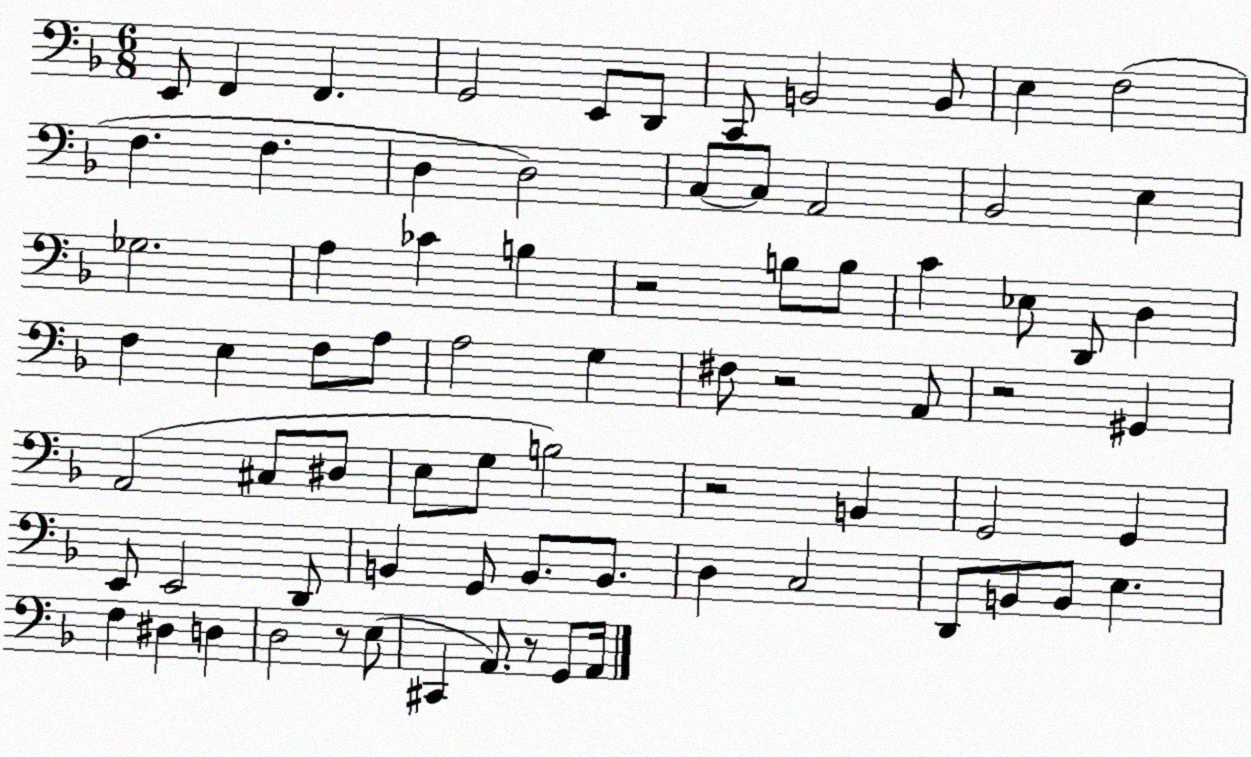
X:1
T:
M:6/8
L:1/8
K:F clef=bass
E,, F,,2 F,,3 | G,,4 E,, D,, | C,, =B,,4 =B,, | E,2 (F,4 |
F,3 F,3 | D,2 D,4) | C,- C, A,,4 | B,,4 E,2 |
_G,6 | A,2 _C2 =B,2 | z4 =B, =B, | C2 _E, D,, D,2 |
F,2 E,2 F, A, | A,4 G,2 | ^F, z4 A,, | z4 ^G,,2 |
(A,,4 ^C, ^D, | E, G, =B,4) | z4 =B,,2 | G,,4 G,,2 |
E,, E,,4 D,, | =B,,2 G,, =B,,3/2 =B,,3/2 | D,2 C,4 | D,, =B,, =B,, E,3 |
F,2 ^D,2 =D,2 | D,4 z (E, | ^C,,2 A,,3/2) z G,, A,,/2 |]